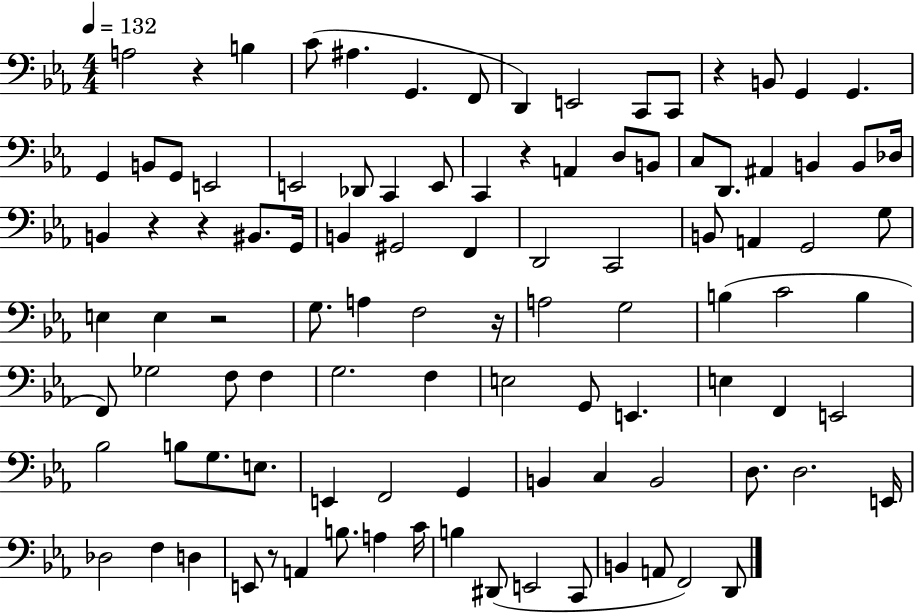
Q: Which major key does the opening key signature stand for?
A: Eb major